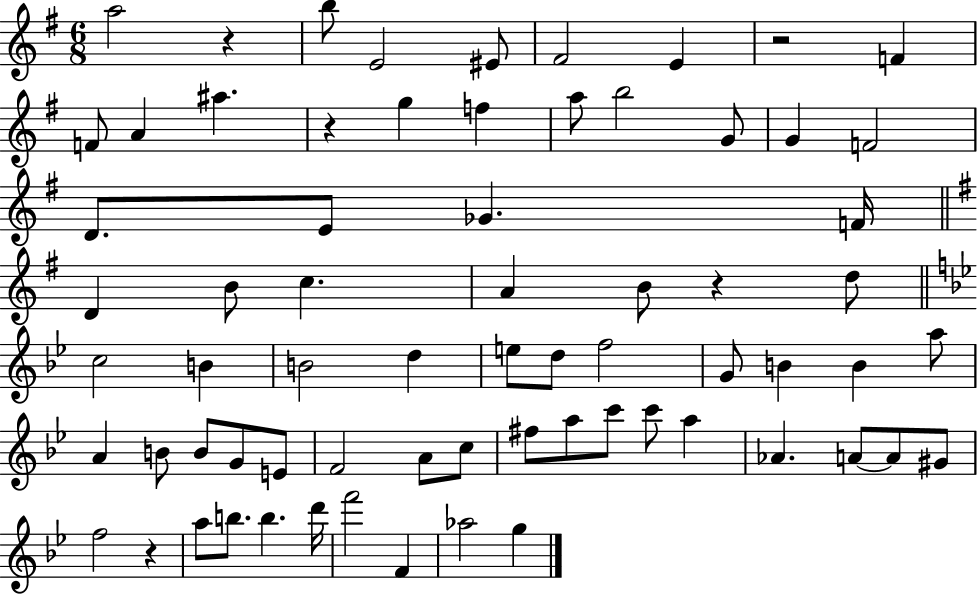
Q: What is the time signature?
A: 6/8